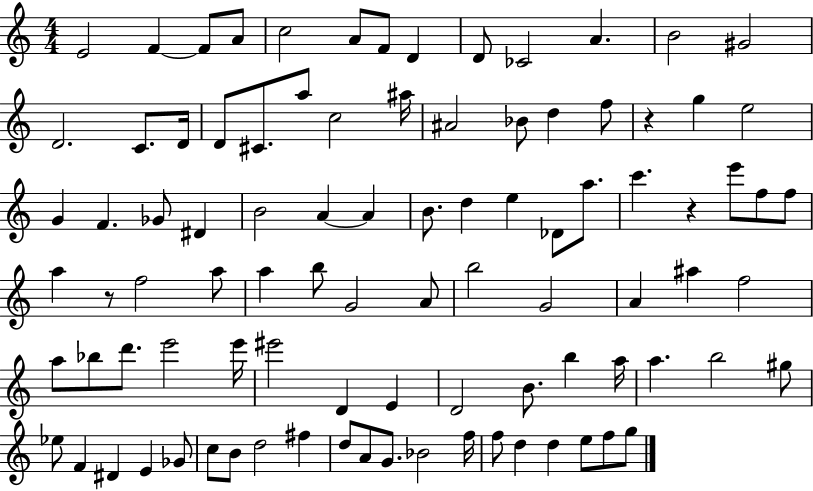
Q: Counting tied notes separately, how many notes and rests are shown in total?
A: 93